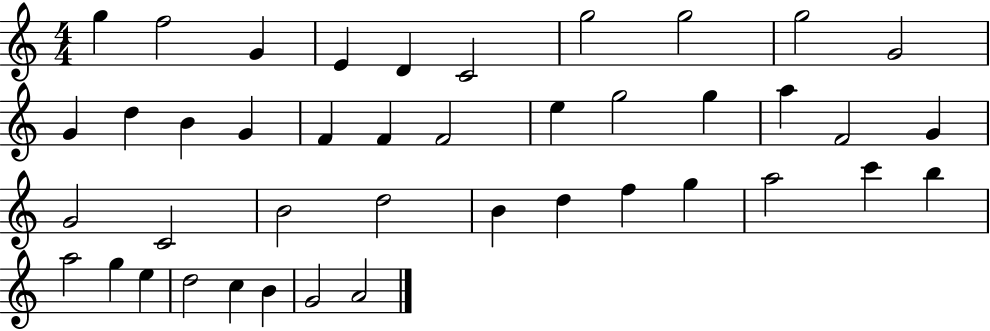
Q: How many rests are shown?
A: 0